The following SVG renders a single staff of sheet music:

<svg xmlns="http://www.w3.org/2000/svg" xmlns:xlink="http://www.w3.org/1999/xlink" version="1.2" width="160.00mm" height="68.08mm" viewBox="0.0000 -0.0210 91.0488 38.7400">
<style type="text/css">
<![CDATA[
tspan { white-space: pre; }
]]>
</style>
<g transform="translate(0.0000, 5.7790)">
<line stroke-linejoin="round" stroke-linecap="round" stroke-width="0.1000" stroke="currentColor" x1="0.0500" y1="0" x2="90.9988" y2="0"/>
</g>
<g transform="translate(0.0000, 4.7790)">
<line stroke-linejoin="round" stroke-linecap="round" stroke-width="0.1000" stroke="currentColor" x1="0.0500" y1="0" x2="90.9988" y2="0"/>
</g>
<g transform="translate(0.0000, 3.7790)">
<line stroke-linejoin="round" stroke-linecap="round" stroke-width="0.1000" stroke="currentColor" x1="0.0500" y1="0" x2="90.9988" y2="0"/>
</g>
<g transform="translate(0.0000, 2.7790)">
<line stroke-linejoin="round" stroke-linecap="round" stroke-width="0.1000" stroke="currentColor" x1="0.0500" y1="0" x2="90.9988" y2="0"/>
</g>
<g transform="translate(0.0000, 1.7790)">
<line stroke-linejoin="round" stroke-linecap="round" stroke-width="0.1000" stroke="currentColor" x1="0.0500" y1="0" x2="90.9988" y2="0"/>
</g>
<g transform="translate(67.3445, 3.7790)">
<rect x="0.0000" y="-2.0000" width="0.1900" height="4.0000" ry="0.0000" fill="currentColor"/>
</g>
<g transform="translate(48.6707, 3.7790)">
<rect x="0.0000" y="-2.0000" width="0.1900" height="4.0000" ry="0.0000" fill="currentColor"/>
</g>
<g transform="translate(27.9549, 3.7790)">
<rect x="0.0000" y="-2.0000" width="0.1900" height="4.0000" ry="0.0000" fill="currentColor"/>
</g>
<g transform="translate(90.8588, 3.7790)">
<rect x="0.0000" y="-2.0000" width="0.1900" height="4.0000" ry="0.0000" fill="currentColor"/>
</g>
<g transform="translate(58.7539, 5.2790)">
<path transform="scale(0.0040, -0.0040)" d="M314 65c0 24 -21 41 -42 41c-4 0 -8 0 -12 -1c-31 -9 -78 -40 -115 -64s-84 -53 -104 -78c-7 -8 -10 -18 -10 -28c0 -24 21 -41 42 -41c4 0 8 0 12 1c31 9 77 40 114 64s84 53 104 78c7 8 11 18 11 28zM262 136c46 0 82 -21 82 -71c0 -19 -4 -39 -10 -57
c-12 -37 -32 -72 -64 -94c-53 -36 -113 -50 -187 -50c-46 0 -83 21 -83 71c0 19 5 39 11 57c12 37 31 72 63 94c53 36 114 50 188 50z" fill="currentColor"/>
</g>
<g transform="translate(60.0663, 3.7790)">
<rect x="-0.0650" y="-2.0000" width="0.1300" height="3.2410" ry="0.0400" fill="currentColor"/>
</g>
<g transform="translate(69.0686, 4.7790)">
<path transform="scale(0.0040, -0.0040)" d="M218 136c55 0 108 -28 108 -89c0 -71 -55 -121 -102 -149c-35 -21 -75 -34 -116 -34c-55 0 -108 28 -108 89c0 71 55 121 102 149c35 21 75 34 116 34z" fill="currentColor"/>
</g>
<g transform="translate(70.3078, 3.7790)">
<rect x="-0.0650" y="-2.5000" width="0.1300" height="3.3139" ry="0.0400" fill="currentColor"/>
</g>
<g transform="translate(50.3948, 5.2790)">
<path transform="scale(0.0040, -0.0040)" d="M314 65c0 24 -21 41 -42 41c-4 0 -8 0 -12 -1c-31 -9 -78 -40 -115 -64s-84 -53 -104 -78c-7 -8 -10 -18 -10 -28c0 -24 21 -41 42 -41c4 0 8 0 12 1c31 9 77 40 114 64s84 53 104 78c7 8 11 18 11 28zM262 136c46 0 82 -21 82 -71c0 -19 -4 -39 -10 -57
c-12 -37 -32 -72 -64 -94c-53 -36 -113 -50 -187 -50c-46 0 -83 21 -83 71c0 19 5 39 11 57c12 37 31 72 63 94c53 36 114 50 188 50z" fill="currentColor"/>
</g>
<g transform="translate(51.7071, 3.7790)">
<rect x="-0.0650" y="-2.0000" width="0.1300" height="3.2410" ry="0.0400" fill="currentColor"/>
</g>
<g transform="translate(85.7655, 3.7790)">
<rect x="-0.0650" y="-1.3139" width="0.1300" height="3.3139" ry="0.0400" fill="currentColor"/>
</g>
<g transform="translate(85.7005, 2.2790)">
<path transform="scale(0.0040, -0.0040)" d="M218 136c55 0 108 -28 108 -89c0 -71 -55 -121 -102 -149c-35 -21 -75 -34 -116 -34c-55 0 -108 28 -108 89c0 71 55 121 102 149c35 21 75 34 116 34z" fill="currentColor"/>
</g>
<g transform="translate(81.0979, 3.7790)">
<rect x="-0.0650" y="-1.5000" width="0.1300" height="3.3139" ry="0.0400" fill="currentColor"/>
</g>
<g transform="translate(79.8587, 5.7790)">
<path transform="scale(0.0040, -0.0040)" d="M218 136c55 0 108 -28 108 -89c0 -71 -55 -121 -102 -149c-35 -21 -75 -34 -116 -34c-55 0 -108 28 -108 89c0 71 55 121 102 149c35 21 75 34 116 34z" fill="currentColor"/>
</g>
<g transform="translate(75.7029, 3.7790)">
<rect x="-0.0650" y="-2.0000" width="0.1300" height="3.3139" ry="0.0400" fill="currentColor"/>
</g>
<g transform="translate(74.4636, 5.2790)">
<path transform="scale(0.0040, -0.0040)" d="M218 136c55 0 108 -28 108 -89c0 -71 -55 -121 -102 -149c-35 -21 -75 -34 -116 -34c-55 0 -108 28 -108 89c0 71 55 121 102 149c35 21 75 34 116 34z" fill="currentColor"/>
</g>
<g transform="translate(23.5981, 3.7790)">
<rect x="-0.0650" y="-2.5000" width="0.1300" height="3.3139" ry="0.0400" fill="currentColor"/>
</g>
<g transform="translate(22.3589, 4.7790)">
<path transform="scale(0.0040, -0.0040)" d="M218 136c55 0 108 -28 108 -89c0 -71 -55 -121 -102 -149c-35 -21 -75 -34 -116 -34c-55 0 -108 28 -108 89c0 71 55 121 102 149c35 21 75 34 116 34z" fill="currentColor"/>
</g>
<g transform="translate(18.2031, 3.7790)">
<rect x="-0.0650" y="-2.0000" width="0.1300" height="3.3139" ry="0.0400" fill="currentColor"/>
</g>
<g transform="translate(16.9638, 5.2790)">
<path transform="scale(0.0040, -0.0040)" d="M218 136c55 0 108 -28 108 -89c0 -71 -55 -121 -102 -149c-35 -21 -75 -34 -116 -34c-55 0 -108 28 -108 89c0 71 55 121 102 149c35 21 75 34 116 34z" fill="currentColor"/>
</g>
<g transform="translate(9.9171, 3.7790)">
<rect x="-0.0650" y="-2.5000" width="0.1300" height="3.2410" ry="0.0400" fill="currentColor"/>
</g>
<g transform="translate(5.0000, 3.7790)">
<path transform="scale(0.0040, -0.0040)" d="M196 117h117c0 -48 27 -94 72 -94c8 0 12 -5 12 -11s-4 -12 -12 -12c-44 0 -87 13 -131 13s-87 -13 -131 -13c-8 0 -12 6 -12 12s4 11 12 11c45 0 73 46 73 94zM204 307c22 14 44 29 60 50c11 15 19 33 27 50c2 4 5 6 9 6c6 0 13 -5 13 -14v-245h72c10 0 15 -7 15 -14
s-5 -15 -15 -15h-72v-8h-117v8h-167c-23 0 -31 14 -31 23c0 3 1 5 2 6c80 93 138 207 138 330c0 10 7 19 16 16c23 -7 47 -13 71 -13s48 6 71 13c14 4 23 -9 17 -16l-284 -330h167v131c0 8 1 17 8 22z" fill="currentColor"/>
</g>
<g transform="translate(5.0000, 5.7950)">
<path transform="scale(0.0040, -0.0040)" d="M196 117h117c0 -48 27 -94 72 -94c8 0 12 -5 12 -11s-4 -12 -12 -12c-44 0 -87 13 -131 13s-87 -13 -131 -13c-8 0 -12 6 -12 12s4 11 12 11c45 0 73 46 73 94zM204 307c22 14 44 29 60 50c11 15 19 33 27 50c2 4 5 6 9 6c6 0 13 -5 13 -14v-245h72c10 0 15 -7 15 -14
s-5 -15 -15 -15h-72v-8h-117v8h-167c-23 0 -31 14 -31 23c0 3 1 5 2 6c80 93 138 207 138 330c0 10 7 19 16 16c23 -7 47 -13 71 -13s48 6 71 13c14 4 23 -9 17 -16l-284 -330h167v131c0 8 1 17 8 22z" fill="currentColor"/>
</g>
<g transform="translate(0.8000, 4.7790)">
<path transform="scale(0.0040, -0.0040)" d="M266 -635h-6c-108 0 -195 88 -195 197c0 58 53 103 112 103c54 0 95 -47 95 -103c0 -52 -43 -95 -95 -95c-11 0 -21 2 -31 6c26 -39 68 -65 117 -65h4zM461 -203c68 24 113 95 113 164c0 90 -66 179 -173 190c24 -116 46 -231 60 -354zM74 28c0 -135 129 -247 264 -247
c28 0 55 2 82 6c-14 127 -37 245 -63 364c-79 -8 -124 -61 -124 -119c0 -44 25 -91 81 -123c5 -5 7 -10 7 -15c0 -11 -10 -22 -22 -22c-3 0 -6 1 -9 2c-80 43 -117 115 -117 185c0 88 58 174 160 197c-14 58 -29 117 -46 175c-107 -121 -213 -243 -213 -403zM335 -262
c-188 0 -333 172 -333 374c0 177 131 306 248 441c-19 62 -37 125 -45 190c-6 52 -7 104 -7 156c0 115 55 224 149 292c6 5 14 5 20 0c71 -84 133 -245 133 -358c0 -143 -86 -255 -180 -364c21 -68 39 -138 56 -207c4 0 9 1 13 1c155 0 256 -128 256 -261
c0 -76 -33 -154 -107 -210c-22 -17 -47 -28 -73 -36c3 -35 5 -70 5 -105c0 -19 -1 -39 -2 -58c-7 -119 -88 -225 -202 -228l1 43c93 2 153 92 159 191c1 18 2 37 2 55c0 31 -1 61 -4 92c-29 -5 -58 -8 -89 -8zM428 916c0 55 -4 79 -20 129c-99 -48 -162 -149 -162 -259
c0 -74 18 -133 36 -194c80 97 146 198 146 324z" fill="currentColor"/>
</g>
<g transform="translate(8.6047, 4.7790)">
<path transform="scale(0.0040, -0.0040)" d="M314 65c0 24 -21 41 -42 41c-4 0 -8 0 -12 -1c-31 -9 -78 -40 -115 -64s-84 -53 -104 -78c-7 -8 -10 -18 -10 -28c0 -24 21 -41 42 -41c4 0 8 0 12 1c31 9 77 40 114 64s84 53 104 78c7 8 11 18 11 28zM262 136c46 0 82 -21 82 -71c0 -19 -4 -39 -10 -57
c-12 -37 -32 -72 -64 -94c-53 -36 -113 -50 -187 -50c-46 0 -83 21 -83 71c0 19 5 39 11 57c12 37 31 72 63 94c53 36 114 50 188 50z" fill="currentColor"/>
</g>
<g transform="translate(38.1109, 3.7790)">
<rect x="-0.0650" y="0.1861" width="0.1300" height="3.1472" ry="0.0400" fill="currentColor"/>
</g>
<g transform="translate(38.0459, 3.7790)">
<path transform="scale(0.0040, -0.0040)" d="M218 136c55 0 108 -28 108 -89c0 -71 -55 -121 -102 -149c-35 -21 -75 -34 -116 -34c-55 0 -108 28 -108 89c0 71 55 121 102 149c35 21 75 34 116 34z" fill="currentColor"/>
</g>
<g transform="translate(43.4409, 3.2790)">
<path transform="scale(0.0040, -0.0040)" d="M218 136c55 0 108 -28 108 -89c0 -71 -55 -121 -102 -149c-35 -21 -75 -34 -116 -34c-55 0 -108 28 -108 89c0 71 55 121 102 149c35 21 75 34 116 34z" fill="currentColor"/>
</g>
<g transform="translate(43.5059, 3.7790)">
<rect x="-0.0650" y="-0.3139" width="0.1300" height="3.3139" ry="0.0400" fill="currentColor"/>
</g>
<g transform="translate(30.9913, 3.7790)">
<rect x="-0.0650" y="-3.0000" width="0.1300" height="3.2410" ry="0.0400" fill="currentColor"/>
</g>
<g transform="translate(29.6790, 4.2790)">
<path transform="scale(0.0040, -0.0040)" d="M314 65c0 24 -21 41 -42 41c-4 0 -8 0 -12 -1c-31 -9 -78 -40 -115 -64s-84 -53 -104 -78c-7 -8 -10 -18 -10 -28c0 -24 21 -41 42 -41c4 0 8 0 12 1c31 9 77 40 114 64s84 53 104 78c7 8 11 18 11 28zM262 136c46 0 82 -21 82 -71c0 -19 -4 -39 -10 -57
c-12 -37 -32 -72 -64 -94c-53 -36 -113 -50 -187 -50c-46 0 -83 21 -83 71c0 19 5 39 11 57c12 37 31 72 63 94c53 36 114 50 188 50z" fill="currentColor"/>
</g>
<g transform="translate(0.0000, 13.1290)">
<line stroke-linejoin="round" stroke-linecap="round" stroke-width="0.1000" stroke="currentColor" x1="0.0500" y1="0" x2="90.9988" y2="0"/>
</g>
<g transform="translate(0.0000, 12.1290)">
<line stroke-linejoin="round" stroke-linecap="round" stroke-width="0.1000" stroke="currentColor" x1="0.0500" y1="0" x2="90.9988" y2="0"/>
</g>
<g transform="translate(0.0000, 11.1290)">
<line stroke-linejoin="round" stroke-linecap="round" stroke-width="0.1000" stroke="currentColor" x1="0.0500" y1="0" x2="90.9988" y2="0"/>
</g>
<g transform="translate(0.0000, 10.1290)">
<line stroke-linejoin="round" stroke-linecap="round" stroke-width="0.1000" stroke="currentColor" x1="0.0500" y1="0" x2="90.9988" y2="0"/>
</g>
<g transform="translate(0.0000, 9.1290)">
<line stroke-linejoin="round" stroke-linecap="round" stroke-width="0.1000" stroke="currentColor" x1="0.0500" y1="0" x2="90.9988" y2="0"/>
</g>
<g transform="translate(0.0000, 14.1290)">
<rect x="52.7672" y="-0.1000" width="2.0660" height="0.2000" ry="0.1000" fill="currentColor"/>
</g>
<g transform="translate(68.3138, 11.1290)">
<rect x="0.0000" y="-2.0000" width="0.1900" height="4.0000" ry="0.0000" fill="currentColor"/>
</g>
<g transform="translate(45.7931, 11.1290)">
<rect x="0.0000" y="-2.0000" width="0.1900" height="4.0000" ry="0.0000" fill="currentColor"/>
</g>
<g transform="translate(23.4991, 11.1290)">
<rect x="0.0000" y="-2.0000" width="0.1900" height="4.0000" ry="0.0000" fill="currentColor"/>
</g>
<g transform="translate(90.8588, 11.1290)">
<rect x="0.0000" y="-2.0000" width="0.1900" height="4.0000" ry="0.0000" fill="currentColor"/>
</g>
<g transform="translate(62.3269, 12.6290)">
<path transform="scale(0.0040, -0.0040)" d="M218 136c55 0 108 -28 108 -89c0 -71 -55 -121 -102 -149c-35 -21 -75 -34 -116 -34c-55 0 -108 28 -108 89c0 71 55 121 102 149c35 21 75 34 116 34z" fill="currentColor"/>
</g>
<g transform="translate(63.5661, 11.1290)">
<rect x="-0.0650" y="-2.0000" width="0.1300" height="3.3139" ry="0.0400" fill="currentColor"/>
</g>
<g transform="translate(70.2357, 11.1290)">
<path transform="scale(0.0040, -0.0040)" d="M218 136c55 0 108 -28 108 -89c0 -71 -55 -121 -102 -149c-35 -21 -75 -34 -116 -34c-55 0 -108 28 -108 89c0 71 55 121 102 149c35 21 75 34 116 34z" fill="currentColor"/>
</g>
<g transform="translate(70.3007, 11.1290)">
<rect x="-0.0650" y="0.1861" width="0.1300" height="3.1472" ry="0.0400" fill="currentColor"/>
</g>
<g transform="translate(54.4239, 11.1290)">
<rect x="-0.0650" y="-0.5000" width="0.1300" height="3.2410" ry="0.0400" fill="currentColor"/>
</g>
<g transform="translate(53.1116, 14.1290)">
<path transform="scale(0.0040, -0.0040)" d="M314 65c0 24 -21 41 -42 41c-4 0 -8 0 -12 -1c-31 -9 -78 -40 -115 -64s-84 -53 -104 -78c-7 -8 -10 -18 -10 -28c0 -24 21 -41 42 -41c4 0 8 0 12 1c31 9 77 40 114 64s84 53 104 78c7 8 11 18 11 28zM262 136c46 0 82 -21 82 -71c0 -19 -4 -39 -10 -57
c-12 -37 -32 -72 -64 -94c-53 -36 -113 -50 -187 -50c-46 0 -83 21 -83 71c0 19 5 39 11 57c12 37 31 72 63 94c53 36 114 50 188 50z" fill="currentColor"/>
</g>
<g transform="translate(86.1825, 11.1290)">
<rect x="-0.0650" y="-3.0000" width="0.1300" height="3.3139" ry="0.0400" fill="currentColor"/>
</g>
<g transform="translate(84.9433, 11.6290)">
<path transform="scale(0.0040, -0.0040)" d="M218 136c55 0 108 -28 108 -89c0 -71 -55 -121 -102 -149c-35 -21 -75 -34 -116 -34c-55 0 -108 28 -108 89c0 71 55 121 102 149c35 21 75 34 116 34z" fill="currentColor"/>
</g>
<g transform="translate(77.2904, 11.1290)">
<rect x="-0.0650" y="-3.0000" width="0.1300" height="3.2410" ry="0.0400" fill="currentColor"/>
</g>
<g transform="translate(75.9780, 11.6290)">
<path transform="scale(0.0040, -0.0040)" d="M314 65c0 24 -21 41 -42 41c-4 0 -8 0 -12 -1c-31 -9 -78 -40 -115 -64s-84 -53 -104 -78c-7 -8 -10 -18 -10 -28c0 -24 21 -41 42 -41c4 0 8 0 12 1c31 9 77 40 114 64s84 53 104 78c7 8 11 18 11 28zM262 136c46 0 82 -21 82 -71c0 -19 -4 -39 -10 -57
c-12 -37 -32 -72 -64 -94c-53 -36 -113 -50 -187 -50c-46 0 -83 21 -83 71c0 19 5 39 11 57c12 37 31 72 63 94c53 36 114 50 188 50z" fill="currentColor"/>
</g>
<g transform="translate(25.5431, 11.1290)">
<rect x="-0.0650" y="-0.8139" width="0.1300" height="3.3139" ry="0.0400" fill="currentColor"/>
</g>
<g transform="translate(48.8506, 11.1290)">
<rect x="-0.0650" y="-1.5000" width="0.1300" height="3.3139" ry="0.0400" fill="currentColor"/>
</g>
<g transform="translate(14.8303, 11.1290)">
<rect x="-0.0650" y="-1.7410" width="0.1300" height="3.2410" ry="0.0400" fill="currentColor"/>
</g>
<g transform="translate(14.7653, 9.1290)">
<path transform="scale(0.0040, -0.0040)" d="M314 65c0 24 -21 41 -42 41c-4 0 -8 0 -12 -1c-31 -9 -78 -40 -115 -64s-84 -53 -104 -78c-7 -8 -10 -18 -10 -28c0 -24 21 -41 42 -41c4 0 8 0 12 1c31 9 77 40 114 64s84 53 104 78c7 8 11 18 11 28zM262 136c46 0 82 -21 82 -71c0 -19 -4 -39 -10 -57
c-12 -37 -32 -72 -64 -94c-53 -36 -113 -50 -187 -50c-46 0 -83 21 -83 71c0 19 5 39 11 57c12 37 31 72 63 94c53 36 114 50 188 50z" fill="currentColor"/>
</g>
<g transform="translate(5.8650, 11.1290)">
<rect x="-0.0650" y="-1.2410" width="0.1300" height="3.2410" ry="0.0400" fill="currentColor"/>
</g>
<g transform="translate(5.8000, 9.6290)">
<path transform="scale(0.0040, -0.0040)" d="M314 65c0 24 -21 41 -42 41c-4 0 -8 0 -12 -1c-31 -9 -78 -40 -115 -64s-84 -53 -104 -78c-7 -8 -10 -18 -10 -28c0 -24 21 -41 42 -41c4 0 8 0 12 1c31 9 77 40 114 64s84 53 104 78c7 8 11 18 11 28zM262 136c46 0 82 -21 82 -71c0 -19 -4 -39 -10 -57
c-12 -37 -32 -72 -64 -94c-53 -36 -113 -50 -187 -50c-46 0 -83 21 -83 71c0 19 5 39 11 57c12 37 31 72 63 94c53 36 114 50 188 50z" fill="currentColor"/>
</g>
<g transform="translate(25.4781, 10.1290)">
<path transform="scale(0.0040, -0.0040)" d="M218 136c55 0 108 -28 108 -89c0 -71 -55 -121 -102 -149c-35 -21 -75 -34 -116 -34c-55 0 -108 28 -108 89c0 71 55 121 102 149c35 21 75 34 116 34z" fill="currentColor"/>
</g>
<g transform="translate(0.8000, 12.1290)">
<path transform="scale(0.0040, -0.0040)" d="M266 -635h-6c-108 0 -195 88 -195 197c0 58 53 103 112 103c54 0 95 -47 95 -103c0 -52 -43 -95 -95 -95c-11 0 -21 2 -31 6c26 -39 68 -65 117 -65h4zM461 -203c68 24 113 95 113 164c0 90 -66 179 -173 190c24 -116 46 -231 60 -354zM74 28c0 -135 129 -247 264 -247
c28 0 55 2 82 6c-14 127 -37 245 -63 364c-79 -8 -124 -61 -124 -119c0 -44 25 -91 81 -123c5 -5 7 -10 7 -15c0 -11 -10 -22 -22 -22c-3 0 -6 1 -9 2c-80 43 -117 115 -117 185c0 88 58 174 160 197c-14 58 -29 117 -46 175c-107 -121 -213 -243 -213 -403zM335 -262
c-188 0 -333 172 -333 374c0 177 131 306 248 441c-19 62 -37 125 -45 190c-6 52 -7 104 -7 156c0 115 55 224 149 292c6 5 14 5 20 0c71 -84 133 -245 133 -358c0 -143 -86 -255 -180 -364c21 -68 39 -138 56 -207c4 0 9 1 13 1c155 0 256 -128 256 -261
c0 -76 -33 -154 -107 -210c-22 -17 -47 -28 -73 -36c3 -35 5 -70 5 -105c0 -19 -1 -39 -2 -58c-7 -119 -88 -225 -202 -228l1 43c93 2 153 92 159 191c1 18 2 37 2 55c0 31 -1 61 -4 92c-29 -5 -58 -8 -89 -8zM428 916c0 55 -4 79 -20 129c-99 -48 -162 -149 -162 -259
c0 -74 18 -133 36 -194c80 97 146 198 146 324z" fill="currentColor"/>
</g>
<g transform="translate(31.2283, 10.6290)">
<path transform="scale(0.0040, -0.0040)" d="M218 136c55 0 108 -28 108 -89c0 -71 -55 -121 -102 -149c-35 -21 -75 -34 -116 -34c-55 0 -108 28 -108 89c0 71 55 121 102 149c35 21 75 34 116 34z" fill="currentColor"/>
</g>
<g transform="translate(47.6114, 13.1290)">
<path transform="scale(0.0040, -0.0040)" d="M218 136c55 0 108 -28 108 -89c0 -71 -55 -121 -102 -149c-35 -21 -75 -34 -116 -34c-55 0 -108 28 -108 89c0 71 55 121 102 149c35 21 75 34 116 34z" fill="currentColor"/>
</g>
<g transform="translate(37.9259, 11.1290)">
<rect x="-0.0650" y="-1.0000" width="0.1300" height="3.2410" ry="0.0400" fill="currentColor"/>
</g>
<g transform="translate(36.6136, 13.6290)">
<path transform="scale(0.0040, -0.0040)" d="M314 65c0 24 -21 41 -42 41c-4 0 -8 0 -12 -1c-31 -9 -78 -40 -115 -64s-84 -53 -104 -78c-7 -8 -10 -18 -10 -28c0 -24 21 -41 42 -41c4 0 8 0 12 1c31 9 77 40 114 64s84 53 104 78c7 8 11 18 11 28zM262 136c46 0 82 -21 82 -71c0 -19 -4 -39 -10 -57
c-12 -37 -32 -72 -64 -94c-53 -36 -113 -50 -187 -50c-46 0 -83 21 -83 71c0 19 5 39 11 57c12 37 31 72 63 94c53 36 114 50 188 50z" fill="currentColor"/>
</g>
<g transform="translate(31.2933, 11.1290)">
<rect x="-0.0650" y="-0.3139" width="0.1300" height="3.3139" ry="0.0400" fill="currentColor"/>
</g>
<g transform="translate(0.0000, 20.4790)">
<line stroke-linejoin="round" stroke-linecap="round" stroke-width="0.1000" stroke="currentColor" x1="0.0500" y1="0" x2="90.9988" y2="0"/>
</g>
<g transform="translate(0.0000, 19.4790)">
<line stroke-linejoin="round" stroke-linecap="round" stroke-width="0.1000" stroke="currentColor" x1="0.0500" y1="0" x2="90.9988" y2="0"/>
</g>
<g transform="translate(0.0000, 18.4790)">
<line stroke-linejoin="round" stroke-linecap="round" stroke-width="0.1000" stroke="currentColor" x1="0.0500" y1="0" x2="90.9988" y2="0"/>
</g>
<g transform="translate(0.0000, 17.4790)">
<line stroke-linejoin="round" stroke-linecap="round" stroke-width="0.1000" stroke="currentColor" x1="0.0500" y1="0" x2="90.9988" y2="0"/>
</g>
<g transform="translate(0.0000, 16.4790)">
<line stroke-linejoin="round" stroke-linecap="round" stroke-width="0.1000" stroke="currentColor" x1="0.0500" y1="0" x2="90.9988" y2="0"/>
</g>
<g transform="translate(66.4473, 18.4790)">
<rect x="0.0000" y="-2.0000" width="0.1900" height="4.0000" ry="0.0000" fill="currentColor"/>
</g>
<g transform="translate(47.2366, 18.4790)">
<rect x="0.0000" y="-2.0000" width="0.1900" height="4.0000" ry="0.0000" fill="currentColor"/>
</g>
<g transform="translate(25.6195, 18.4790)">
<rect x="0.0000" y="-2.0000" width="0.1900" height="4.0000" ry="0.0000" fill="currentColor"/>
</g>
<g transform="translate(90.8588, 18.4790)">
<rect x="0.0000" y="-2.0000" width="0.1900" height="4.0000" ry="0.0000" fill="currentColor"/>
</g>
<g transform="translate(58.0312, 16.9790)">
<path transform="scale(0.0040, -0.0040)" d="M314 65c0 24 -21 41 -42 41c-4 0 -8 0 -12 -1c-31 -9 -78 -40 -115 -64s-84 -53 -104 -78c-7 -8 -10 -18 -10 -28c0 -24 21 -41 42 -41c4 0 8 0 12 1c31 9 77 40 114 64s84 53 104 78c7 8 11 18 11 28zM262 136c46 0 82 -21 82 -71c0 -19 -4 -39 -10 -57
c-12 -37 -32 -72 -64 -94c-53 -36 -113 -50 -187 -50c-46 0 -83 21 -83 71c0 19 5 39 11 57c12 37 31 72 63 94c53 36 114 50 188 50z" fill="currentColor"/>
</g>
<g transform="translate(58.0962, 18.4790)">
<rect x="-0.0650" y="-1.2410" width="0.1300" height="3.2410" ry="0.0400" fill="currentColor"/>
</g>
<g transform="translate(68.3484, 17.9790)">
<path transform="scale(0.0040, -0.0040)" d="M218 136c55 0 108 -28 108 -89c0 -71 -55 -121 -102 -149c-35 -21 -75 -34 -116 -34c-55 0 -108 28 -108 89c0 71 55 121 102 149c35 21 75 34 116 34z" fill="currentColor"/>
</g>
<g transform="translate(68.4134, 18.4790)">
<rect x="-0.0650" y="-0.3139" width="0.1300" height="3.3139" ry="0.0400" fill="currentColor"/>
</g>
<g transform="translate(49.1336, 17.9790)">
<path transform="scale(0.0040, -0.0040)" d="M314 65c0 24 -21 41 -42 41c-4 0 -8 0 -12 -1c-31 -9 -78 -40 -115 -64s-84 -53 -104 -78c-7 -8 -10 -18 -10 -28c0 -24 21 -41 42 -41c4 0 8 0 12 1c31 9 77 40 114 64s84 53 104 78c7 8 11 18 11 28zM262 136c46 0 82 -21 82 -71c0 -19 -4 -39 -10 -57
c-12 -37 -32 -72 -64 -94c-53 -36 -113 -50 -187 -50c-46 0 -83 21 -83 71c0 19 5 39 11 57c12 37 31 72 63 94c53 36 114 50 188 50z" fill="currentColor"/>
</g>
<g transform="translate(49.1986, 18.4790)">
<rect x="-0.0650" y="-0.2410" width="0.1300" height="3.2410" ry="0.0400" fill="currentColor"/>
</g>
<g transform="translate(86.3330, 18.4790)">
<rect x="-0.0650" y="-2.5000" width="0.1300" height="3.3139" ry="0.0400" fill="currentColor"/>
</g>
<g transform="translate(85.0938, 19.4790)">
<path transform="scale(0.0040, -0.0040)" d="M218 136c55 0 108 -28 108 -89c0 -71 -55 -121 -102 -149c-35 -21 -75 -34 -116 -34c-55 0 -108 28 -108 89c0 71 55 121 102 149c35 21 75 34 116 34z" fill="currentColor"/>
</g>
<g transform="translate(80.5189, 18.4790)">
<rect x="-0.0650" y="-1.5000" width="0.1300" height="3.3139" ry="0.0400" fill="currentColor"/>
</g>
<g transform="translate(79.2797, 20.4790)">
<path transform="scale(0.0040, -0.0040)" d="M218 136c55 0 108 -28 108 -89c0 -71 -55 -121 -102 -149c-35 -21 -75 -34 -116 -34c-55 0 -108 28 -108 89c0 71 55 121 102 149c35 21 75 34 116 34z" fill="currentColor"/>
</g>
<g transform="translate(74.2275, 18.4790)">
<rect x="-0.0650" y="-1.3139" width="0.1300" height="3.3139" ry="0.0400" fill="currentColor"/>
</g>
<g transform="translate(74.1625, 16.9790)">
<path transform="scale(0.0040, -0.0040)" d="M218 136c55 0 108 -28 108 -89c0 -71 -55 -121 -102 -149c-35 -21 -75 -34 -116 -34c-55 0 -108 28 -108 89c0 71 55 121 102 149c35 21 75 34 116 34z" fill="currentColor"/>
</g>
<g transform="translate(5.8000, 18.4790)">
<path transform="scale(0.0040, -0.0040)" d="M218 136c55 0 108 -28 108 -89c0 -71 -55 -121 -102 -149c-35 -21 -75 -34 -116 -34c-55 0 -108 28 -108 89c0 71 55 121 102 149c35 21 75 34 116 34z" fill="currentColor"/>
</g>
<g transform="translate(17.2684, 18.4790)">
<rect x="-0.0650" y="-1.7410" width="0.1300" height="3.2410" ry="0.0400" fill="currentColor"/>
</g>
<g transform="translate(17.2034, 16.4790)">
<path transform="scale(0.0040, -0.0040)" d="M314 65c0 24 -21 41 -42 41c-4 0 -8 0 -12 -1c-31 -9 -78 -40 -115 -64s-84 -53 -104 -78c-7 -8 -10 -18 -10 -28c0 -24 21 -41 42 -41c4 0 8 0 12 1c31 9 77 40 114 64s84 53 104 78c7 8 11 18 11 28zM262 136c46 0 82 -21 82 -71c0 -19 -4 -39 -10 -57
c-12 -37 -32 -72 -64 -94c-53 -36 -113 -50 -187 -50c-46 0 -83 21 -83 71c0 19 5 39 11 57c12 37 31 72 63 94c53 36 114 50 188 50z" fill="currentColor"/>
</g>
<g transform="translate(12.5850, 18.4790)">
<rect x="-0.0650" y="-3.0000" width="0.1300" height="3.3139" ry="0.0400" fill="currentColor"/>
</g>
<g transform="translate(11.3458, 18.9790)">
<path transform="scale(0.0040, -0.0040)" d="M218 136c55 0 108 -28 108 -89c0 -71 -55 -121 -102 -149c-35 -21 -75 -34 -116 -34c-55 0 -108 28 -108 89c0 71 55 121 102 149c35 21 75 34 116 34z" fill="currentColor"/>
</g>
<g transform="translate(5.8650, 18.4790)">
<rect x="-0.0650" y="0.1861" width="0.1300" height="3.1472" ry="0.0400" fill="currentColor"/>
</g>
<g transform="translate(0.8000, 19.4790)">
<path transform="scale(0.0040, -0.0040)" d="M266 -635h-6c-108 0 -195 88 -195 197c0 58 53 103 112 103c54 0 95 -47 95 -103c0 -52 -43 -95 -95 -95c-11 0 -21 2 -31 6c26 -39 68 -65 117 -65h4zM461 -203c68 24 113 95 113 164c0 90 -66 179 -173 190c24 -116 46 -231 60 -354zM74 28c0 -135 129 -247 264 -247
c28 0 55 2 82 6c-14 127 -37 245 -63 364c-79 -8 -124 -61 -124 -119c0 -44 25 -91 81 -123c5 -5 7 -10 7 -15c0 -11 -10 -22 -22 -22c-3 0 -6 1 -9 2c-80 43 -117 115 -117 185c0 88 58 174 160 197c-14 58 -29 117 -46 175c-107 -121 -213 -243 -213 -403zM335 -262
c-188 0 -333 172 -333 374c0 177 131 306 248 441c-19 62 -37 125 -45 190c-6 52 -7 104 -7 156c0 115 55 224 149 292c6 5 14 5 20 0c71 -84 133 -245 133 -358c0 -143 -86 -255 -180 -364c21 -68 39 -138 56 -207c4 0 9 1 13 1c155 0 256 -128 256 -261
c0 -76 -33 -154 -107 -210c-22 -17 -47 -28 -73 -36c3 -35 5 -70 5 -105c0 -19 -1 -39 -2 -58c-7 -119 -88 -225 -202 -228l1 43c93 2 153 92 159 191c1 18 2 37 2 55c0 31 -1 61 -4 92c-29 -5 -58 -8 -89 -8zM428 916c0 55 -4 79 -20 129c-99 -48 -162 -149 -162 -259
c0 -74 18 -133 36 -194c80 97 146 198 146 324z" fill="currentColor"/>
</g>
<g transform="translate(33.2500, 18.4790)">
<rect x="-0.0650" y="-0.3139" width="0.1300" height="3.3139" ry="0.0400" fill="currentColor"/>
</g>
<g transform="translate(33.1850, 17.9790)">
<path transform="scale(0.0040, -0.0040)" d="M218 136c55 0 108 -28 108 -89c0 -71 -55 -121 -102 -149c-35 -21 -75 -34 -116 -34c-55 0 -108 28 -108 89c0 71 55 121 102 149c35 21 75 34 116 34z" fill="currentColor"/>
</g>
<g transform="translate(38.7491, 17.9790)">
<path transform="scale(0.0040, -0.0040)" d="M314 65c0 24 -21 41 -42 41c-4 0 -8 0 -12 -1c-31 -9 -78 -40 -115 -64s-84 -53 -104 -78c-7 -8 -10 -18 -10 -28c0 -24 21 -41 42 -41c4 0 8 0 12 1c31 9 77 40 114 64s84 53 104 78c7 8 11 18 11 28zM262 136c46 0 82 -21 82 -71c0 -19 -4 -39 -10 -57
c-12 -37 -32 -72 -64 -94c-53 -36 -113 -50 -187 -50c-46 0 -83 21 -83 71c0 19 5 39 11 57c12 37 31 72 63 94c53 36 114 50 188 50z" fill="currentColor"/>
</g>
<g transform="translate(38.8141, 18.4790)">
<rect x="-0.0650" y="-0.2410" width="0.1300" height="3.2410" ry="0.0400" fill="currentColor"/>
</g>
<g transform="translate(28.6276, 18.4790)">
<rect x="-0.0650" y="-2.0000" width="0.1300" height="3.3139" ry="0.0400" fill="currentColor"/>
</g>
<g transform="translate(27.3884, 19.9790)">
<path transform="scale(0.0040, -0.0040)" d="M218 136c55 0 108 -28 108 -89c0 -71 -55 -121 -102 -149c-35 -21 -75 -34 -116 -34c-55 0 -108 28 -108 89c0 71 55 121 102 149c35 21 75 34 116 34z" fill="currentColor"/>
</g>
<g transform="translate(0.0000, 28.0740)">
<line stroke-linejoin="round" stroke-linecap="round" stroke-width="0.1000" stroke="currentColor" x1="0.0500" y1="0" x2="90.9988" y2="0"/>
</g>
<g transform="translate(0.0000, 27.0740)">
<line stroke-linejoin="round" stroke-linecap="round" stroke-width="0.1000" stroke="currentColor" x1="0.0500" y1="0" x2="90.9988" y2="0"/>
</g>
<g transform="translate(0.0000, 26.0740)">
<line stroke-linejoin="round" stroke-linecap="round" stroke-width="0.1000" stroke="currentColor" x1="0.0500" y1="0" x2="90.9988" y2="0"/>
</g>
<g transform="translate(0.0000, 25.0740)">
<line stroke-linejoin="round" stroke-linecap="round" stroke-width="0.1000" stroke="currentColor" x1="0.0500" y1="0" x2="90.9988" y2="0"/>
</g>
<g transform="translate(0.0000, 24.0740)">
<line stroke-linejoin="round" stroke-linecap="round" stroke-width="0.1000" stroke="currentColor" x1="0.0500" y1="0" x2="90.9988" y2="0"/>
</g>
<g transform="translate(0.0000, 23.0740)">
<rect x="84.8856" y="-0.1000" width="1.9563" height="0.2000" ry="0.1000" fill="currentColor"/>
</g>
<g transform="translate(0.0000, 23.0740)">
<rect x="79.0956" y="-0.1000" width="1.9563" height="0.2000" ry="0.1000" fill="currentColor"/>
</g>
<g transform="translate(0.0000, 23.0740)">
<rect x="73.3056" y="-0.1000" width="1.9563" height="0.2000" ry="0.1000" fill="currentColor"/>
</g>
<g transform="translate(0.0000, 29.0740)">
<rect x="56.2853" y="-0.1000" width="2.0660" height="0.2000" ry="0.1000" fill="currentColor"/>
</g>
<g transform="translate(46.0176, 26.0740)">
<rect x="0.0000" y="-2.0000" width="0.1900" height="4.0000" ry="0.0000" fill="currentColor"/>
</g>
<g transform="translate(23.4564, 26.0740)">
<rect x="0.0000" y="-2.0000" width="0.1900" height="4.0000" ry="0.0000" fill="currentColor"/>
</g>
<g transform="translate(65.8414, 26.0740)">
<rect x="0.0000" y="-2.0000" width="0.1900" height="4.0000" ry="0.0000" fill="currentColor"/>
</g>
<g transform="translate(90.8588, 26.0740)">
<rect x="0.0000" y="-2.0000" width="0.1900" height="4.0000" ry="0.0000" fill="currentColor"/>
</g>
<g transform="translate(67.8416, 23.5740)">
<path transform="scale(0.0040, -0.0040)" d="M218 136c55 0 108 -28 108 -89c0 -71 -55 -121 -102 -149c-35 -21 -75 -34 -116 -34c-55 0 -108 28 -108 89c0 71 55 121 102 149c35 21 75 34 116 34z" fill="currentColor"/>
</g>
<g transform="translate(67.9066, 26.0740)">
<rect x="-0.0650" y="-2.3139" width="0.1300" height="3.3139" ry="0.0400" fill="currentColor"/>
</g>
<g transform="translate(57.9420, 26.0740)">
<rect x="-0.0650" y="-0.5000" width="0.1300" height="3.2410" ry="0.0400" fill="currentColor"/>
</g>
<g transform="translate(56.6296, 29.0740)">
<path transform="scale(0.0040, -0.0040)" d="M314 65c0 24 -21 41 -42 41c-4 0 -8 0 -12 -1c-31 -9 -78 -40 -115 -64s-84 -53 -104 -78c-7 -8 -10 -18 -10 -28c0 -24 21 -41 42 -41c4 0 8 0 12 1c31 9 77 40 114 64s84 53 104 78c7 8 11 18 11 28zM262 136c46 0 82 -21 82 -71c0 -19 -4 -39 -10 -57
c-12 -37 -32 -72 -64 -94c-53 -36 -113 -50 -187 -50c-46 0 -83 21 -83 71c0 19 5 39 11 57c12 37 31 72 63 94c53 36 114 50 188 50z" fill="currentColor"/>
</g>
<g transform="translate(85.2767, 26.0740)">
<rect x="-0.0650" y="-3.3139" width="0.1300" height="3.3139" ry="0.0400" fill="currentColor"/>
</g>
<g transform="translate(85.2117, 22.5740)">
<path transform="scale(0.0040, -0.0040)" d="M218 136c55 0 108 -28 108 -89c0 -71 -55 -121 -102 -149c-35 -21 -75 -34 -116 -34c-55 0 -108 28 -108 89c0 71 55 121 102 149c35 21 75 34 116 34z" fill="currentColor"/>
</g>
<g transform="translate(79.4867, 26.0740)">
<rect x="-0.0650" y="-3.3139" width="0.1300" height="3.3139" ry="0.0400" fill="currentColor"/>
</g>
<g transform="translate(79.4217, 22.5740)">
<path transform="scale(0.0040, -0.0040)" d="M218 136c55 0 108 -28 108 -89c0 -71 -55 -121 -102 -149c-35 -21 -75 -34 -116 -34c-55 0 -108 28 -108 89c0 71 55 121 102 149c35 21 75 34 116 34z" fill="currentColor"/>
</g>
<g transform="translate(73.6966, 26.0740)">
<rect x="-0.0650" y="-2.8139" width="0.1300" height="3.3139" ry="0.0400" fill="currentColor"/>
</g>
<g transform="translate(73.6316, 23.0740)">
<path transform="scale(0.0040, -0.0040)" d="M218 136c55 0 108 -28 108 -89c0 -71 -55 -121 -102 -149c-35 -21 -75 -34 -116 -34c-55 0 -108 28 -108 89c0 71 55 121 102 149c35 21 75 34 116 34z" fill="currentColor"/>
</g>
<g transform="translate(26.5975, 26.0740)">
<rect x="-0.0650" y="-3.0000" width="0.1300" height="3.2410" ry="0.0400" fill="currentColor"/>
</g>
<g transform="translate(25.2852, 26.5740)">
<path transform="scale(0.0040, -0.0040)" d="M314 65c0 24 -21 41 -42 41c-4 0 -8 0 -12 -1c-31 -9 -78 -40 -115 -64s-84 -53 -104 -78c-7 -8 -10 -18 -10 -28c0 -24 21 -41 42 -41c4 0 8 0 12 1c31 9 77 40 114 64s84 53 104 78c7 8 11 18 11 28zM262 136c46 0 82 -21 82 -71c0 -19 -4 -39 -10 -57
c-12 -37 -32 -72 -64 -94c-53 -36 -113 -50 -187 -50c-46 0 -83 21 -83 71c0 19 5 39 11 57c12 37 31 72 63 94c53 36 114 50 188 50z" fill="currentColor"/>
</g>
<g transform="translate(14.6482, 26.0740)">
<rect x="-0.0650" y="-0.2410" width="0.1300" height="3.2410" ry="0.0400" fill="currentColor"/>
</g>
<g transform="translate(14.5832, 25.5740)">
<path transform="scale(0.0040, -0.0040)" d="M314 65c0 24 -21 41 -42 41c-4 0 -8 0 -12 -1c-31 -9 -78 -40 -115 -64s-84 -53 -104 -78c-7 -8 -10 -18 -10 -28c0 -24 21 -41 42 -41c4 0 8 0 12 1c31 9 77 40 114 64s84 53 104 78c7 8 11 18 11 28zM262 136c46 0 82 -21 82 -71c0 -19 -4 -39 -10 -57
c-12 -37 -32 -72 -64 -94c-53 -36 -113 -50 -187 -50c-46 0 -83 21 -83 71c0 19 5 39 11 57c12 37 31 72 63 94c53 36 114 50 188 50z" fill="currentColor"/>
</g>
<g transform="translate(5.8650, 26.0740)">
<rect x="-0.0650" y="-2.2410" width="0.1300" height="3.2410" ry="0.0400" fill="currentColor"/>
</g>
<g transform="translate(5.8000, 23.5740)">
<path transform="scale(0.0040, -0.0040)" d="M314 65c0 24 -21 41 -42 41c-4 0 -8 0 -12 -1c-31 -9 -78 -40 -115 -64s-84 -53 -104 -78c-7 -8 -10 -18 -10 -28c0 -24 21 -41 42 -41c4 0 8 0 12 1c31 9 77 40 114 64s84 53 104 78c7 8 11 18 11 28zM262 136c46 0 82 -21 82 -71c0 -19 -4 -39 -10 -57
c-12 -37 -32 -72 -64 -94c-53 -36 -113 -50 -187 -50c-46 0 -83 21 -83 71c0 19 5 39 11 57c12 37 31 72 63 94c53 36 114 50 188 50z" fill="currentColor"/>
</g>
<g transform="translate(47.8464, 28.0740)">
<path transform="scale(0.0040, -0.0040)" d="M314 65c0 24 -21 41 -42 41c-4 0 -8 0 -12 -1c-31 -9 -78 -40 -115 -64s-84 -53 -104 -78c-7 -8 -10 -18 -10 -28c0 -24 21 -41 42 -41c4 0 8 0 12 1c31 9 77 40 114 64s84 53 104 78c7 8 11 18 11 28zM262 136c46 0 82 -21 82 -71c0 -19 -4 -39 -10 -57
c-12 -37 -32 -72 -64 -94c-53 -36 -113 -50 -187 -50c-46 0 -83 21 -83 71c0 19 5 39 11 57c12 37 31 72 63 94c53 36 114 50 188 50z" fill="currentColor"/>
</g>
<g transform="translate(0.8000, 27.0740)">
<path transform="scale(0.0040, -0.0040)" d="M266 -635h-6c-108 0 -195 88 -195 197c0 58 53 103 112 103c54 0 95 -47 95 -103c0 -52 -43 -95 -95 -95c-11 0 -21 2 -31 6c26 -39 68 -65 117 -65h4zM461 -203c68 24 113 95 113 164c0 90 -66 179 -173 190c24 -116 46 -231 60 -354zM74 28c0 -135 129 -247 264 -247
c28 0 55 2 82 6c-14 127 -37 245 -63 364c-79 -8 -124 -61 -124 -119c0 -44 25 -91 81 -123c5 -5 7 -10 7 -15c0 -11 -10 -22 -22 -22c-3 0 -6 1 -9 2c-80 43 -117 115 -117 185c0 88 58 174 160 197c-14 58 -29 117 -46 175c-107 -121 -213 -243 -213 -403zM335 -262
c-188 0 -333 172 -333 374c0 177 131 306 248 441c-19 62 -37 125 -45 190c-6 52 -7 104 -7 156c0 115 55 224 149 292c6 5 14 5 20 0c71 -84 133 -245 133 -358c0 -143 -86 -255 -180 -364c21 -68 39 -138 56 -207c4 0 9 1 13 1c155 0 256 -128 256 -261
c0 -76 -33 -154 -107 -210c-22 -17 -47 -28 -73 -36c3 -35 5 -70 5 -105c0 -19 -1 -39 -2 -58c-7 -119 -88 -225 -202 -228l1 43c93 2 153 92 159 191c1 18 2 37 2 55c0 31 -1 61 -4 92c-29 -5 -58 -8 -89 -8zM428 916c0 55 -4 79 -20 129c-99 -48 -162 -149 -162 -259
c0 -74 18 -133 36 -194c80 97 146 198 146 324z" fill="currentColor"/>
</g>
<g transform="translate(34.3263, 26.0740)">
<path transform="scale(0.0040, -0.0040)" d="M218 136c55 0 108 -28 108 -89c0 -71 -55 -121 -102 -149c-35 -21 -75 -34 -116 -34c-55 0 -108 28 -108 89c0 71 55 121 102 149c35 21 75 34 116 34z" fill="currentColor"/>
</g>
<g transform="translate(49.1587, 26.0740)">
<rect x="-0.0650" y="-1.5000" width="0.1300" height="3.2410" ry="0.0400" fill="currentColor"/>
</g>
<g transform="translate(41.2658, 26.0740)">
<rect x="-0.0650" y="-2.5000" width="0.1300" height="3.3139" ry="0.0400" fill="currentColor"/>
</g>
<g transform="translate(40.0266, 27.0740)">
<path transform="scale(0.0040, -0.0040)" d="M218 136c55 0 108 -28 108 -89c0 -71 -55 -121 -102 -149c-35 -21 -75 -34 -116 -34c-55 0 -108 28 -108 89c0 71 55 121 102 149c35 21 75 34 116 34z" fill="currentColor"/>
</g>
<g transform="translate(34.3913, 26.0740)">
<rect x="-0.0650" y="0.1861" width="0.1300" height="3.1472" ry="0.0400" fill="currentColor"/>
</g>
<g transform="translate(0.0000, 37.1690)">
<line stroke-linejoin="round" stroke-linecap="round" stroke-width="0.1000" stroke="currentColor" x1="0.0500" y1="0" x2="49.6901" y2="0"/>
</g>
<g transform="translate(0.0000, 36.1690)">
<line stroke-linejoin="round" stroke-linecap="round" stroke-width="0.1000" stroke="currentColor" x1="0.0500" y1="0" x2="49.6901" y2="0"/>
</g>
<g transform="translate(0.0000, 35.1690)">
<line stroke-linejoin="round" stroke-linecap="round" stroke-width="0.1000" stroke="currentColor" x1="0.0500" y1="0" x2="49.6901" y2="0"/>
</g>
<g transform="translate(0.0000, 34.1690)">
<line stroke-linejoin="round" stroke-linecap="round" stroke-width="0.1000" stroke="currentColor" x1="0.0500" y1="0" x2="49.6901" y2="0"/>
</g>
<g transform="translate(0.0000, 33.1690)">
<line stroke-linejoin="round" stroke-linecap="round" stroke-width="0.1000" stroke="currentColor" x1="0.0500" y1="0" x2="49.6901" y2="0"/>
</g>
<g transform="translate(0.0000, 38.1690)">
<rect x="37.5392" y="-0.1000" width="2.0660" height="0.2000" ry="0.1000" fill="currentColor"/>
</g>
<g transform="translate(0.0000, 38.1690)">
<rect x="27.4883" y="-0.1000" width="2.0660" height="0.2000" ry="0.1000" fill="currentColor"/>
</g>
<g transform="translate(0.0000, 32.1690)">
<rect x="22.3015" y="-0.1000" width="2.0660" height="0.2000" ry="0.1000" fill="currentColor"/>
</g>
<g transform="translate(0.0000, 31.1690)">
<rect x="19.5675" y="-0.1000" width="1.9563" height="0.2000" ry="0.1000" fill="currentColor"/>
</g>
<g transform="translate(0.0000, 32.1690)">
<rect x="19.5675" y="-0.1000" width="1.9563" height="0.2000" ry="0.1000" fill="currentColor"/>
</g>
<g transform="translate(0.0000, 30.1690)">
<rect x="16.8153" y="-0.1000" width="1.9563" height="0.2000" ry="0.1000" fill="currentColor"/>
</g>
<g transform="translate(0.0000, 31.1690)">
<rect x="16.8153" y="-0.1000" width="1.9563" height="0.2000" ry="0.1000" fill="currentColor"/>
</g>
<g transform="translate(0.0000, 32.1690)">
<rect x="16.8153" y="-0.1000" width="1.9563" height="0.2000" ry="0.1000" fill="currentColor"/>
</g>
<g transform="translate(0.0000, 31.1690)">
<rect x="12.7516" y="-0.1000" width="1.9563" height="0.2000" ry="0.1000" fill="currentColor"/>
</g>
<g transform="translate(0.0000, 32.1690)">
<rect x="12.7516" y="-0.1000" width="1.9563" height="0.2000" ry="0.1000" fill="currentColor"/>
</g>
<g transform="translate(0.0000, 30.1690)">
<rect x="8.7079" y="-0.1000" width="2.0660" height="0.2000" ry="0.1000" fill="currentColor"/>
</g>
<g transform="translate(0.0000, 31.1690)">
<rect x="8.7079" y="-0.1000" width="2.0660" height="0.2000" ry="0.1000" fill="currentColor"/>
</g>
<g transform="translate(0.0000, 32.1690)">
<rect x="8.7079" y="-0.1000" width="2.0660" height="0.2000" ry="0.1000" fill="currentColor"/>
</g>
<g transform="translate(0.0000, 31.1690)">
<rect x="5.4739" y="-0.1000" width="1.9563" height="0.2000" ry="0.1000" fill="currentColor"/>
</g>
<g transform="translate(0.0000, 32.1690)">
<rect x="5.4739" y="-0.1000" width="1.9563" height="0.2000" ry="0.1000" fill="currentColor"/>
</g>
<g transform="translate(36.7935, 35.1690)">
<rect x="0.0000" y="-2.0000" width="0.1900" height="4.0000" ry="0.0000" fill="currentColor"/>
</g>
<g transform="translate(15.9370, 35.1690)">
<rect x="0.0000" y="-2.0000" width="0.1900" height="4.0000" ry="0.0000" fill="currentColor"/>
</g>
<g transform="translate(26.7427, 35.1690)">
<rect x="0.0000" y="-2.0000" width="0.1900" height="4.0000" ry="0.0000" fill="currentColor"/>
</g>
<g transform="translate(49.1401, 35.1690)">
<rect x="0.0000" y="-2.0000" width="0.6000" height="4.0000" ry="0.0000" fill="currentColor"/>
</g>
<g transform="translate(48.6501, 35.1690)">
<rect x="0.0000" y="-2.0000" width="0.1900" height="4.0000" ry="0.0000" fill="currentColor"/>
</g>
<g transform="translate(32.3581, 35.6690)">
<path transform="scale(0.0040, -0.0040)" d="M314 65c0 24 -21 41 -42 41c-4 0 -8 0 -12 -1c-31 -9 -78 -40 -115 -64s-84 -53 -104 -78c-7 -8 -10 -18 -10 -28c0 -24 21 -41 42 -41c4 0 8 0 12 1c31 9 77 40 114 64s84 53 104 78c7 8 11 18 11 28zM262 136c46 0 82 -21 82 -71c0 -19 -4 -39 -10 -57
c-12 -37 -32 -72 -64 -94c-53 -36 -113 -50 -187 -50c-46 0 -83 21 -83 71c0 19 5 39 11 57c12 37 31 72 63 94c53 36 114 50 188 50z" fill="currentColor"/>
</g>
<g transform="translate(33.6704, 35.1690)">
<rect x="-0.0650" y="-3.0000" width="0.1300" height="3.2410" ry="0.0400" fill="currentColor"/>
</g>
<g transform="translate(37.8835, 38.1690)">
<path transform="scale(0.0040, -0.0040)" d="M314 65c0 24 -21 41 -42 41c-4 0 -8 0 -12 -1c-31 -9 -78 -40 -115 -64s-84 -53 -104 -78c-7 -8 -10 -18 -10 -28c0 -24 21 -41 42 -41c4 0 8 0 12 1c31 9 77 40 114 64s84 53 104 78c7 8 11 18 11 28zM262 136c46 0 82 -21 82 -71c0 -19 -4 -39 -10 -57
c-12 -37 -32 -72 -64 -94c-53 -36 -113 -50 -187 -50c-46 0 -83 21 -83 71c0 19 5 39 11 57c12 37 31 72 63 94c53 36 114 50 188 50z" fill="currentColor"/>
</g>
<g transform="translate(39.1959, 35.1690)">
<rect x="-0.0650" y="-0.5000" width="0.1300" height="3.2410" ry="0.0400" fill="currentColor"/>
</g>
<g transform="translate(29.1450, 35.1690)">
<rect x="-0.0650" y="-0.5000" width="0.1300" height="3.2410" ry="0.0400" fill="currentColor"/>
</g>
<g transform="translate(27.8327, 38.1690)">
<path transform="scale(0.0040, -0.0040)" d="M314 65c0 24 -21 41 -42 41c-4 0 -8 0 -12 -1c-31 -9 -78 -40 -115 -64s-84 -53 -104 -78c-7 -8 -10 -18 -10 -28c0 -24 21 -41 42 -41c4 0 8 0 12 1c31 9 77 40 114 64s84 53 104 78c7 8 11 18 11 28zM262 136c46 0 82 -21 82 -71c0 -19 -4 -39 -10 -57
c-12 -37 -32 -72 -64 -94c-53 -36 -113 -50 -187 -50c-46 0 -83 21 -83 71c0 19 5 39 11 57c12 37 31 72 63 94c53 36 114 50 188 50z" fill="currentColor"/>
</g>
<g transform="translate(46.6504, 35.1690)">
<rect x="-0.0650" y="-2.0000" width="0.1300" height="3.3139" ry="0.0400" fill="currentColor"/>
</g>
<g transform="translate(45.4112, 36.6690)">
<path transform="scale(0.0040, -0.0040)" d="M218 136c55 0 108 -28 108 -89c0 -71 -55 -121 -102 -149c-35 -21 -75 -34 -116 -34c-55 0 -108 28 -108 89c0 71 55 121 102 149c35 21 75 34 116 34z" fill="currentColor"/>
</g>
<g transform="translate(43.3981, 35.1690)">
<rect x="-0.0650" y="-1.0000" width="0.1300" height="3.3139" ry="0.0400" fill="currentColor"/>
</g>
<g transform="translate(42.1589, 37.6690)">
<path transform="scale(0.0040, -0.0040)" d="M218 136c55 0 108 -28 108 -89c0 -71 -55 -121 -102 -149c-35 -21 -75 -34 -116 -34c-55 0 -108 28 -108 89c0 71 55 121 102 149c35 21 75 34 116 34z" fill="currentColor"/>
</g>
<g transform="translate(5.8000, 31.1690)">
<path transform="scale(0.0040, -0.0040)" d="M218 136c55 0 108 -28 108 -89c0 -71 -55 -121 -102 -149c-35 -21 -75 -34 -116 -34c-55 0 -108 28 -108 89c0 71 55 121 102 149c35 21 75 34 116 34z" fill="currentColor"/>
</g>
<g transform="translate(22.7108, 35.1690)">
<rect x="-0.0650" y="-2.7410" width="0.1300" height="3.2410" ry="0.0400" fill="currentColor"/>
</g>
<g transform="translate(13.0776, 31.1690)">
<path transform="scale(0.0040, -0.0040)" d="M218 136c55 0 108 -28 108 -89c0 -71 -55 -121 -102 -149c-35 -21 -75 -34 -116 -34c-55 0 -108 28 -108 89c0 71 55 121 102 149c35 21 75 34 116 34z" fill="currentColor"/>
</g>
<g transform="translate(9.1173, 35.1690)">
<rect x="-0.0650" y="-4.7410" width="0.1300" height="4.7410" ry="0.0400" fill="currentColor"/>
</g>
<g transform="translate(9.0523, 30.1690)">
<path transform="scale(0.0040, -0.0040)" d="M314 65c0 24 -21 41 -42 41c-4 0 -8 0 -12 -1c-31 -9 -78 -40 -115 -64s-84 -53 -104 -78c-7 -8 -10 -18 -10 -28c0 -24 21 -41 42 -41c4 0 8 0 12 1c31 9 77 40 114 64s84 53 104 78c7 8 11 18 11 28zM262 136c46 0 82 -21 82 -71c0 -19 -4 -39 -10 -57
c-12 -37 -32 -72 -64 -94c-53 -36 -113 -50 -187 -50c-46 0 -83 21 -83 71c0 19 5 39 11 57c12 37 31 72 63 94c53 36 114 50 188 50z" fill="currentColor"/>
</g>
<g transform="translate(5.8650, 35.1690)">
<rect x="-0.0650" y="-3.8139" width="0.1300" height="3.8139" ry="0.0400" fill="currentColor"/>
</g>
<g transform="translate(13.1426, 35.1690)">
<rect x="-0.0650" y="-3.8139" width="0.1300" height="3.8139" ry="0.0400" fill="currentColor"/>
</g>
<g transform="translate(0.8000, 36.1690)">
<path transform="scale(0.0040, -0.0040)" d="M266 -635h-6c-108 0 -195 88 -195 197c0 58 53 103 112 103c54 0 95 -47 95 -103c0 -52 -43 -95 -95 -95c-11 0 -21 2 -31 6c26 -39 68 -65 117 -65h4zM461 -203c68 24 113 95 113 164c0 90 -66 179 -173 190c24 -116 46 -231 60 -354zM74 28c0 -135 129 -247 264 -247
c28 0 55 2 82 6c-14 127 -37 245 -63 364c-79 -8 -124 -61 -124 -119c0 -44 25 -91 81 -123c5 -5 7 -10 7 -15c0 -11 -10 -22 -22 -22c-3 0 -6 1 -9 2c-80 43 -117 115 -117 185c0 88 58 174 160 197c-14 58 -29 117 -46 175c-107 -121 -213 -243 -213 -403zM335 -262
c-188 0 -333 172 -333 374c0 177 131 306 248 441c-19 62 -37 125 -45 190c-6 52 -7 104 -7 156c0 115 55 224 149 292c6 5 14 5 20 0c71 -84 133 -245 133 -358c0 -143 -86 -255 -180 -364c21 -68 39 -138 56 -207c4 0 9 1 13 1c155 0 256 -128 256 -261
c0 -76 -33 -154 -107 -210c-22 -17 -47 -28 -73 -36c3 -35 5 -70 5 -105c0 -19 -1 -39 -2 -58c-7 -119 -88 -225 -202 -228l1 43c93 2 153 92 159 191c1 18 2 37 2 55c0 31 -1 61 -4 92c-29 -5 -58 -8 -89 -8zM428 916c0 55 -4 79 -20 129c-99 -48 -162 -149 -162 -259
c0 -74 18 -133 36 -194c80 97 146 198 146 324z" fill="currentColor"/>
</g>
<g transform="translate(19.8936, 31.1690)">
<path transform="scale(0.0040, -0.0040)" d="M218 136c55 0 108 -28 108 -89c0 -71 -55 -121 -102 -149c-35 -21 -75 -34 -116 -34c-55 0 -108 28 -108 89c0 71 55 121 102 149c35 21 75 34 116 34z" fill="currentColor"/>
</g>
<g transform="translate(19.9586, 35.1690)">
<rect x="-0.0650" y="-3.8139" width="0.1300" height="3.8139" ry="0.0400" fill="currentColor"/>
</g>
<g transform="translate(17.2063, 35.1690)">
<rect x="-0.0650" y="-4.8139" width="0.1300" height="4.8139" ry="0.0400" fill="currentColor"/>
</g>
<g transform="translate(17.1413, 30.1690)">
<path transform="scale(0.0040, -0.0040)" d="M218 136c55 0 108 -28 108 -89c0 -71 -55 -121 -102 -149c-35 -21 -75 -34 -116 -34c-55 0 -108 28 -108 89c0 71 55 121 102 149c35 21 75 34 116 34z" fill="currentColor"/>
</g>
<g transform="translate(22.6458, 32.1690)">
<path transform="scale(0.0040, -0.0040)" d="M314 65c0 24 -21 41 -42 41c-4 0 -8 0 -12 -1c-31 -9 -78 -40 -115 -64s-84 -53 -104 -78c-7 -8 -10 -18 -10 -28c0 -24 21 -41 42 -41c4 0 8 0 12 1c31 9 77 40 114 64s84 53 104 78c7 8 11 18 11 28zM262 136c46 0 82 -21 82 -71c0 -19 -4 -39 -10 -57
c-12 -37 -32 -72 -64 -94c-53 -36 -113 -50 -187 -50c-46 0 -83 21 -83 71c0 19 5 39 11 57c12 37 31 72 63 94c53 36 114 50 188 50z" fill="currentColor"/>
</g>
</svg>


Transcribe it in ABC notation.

X:1
T:
M:4/4
L:1/8
K:C
G4 F2 G2 | A4 B2 c2 | F4 F4 | G2 F2 E2 e2 |
e4 f4 | d2 c2 D4 | E2 C4 F2 | B2 A4 A2 |
B2 A2 f4 | F2 c2 c4 | c4 e4 | c2 e2 E2 G2 |
g4 c4 | A4 B2 G2 | E4 C4 | g2 a2 b2 b2 |
c'2 e'4 c'2 | e'2 c'2 a4 | C4 A4 | C4 D2 F2 |]